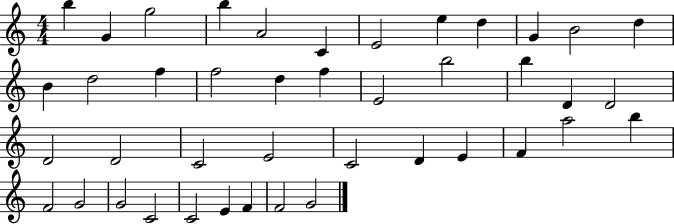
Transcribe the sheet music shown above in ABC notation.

X:1
T:
M:4/4
L:1/8
K:C
b2 G2 g4 | b2 A4 C2 | E4 e2 d2 | G2 B4 d2 |
B2 d4 f2 | f4 d2 f2 | E4 b4 | b2 D2 D4 |
D4 D4 | C4 E4 | C4 D2 E2 | F2 a4 b2 |
F4 G4 | G4 C4 | C4 E2 F2 | F4 G4 |]